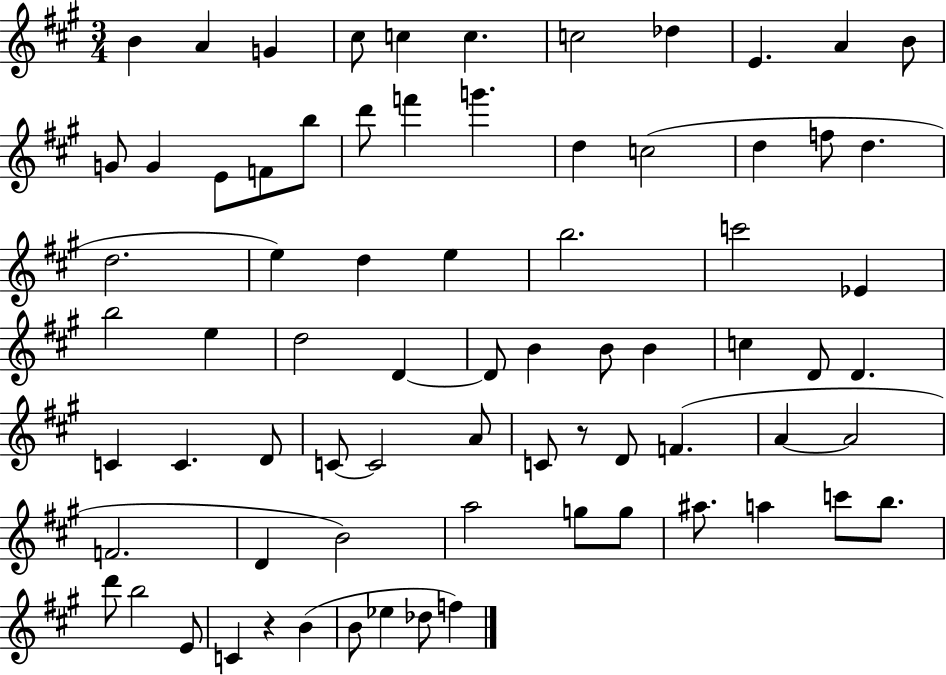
B4/q A4/q G4/q C#5/e C5/q C5/q. C5/h Db5/q E4/q. A4/q B4/e G4/e G4/q E4/e F4/e B5/e D6/e F6/q G6/q. D5/q C5/h D5/q F5/e D5/q. D5/h. E5/q D5/q E5/q B5/h. C6/h Eb4/q B5/h E5/q D5/h D4/q D4/e B4/q B4/e B4/q C5/q D4/e D4/q. C4/q C4/q. D4/e C4/e C4/h A4/e C4/e R/e D4/e F4/q. A4/q A4/h F4/h. D4/q B4/h A5/h G5/e G5/e A#5/e. A5/q C6/e B5/e. D6/e B5/h E4/e C4/q R/q B4/q B4/e Eb5/q Db5/e F5/q